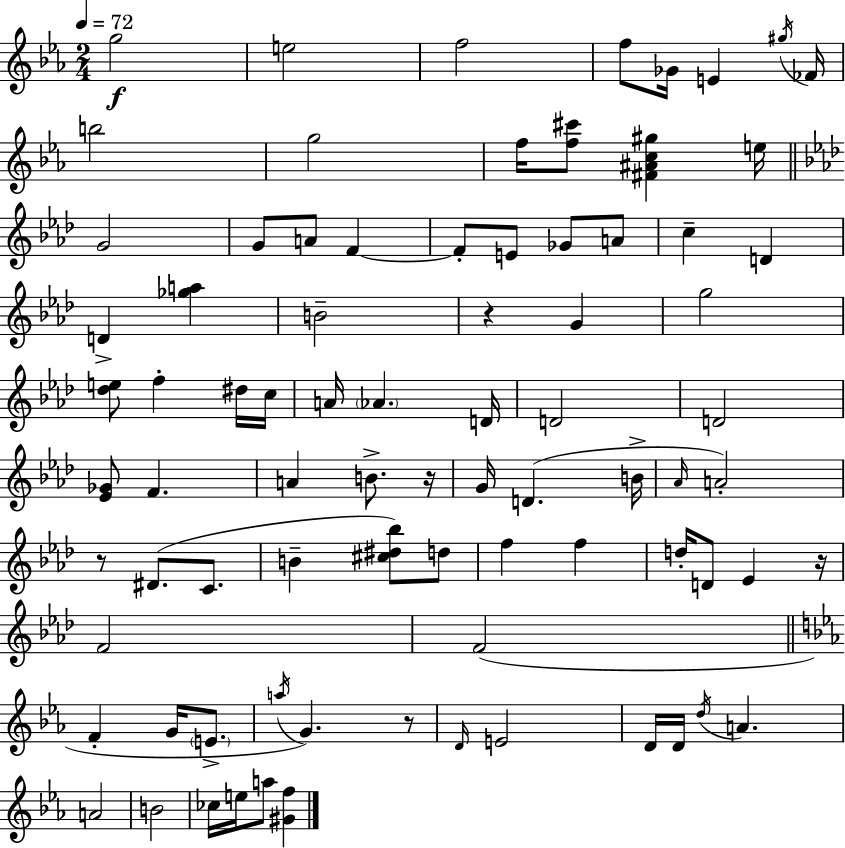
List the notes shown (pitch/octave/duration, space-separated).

G5/h E5/h F5/h F5/e Gb4/s E4/q {G#5/s} Fb4/s B5/h G5/h F5/s [F5,C#6]/e [F#4,A#4,C5,G#5]/q E5/s G4/h G4/e A4/e F4/q F4/e E4/e Gb4/e A4/e C5/q D4/q D4/q [Gb5,A5]/q B4/h R/q G4/q G5/h [Db5,E5]/e F5/q D#5/s C5/s A4/s Ab4/q. D4/s D4/h D4/h [Eb4,Gb4]/e F4/q. A4/q B4/e. R/s G4/s D4/q. B4/s {Ab4/s} A4/h R/e D#4/e. C4/e. B4/q [C#5,D#5,Bb5]/e D5/e F5/q F5/q D5/s D4/e Eb4/q R/s F4/h F4/h F4/q G4/s E4/e. {A5/s} G4/q. R/e {D4/s} E4/h D4/s D4/s {D5/s} A4/q. A4/h B4/h Cb5/s E5/s A5/e [G#4,F5]/q